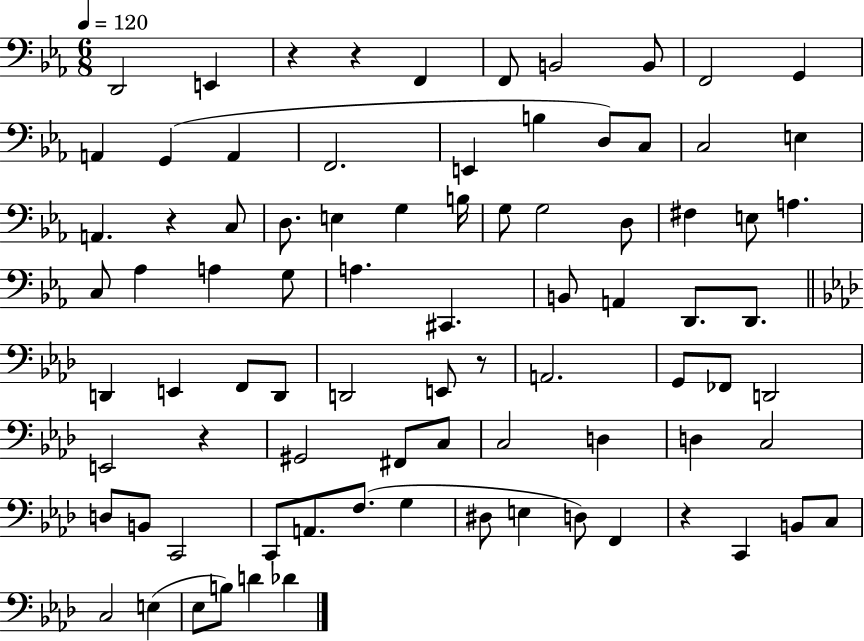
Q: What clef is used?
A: bass